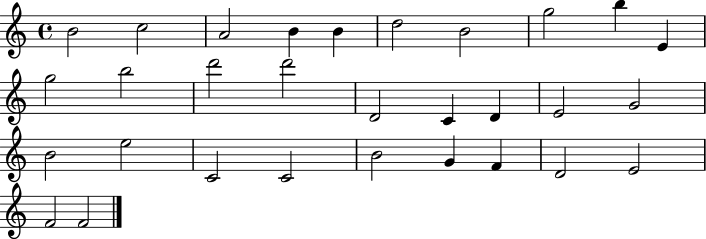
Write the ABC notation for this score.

X:1
T:
M:C
L:1/8
K:C
B4 c4 | A4 B2 B2 | d4 B4 | g4 b2 E2 |
g4 b4 | d'4 d'4 | D4 C2 D2 | E4 G4 |
B4 e4 | C4 C4 | B4 G2 F2 | D4 E4 |
F4 F4 |]